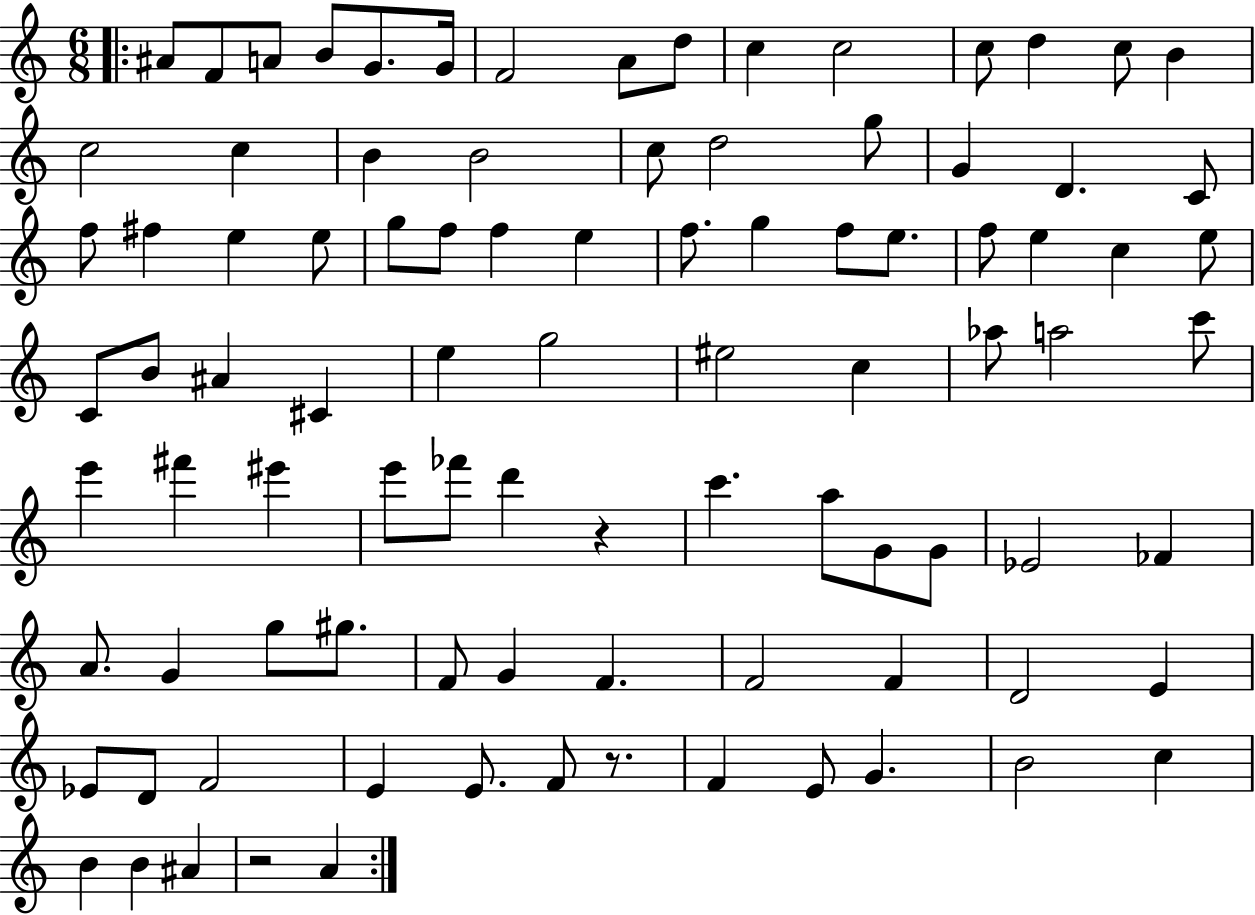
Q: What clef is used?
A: treble